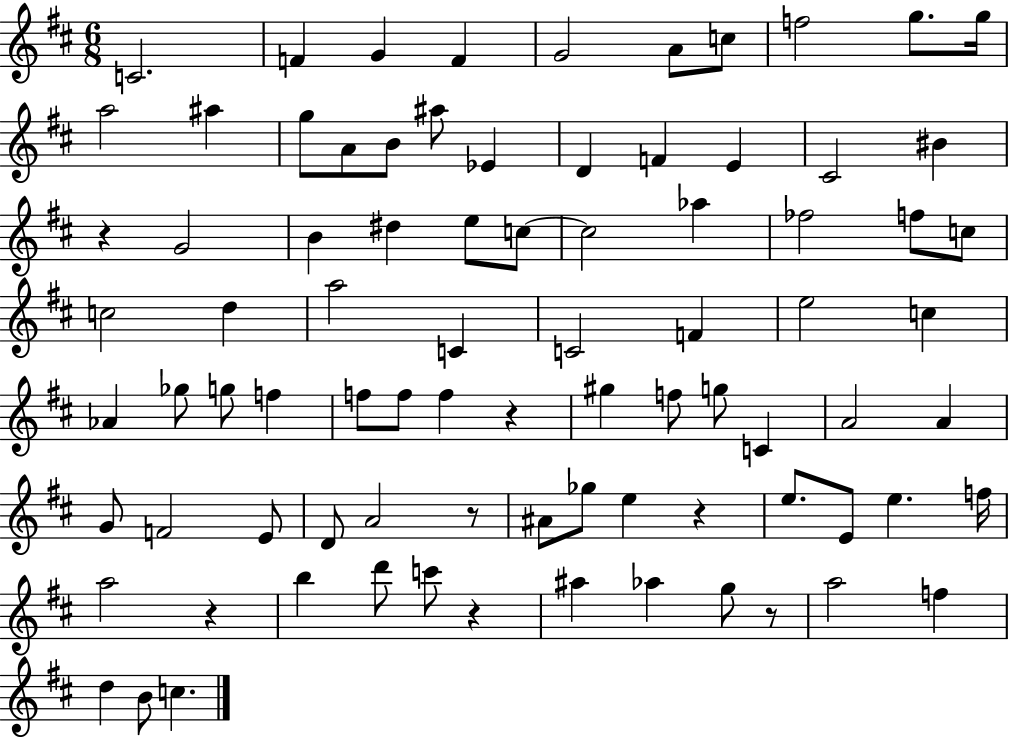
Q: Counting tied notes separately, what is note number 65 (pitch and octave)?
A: F5